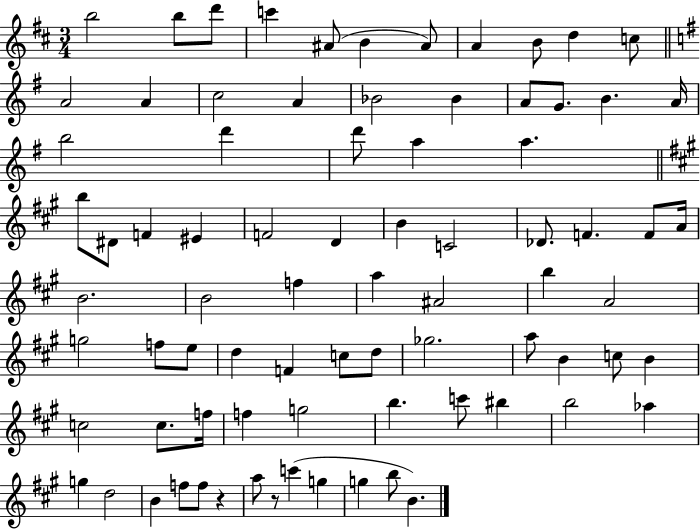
{
  \clef treble
  \numericTimeSignature
  \time 3/4
  \key d \major
  b''2 b''8 d'''8 | c'''4 ais'8( b'4 ais'8) | a'4 b'8 d''4 c''8 | \bar "||" \break \key g \major a'2 a'4 | c''2 a'4 | bes'2 bes'4 | a'8 g'8. b'4. a'16 | \break b''2 d'''4 | d'''8 a''4 a''4. | \bar "||" \break \key a \major b''8 dis'8 f'4 eis'4 | f'2 d'4 | b'4 c'2 | des'8. f'4. f'8 a'16 | \break b'2. | b'2 f''4 | a''4 ais'2 | b''4 a'2 | \break g''2 f''8 e''8 | d''4 f'4 c''8 d''8 | ges''2. | a''8 b'4 c''8 b'4 | \break c''2 c''8. f''16 | f''4 g''2 | b''4. c'''8 bis''4 | b''2 aes''4 | \break g''4 d''2 | b'4 f''8 f''8 r4 | a''8 r8 c'''4( g''4 | g''4 b''8 b'4.) | \break \bar "|."
}